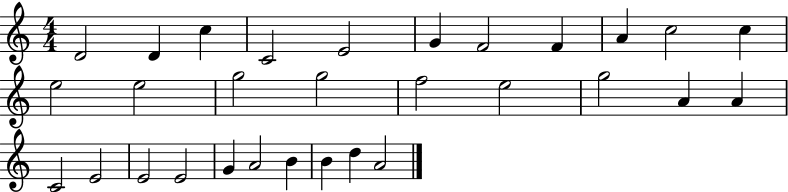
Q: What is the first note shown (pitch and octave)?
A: D4